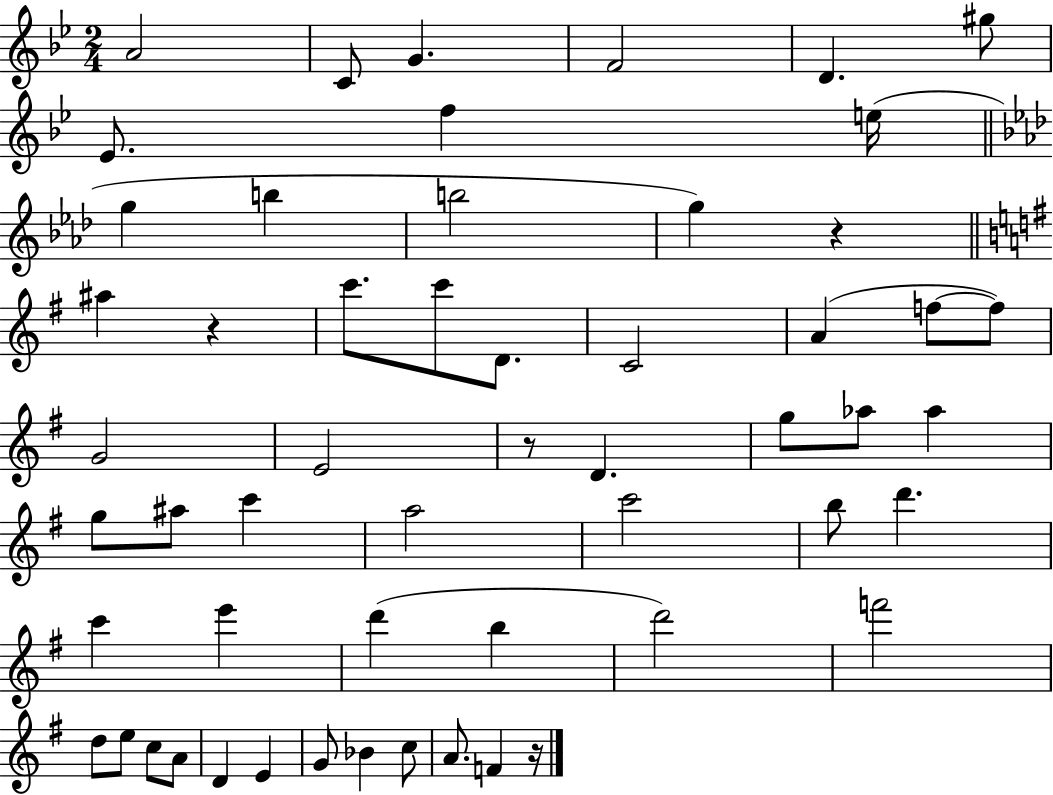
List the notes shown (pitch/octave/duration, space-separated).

A4/h C4/e G4/q. F4/h D4/q. G#5/e Eb4/e. F5/q E5/s G5/q B5/q B5/h G5/q R/q A#5/q R/q C6/e. C6/e D4/e. C4/h A4/q F5/e F5/e G4/h E4/h R/e D4/q. G5/e Ab5/e Ab5/q G5/e A#5/e C6/q A5/h C6/h B5/e D6/q. C6/q E6/q D6/q B5/q D6/h F6/h D5/e E5/e C5/e A4/e D4/q E4/q G4/e Bb4/q C5/e A4/e. F4/q R/s